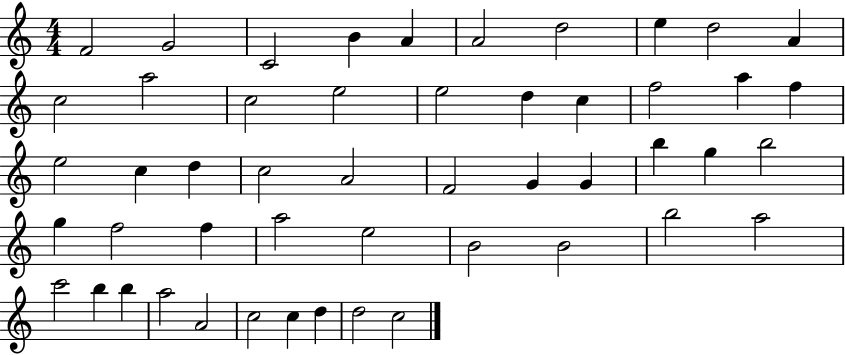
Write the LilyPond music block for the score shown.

{
  \clef treble
  \numericTimeSignature
  \time 4/4
  \key c \major
  f'2 g'2 | c'2 b'4 a'4 | a'2 d''2 | e''4 d''2 a'4 | \break c''2 a''2 | c''2 e''2 | e''2 d''4 c''4 | f''2 a''4 f''4 | \break e''2 c''4 d''4 | c''2 a'2 | f'2 g'4 g'4 | b''4 g''4 b''2 | \break g''4 f''2 f''4 | a''2 e''2 | b'2 b'2 | b''2 a''2 | \break c'''2 b''4 b''4 | a''2 a'2 | c''2 c''4 d''4 | d''2 c''2 | \break \bar "|."
}